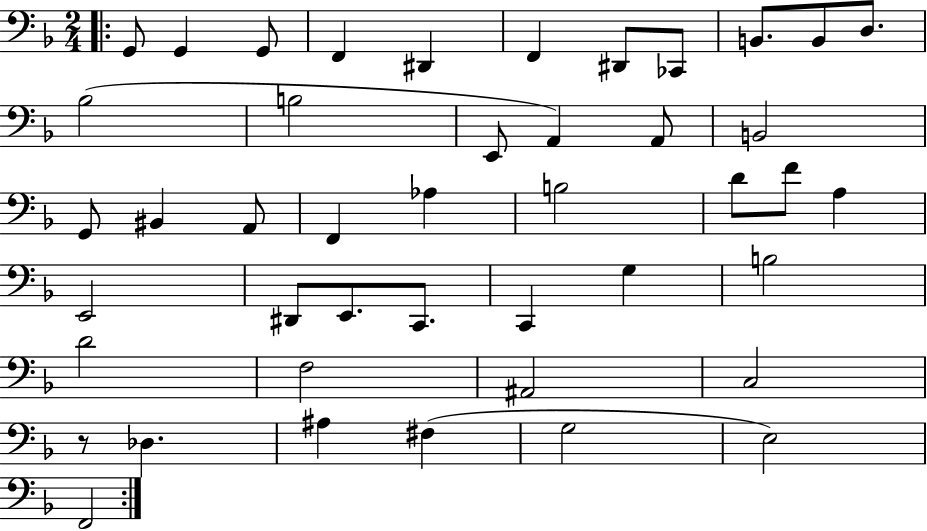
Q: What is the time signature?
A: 2/4